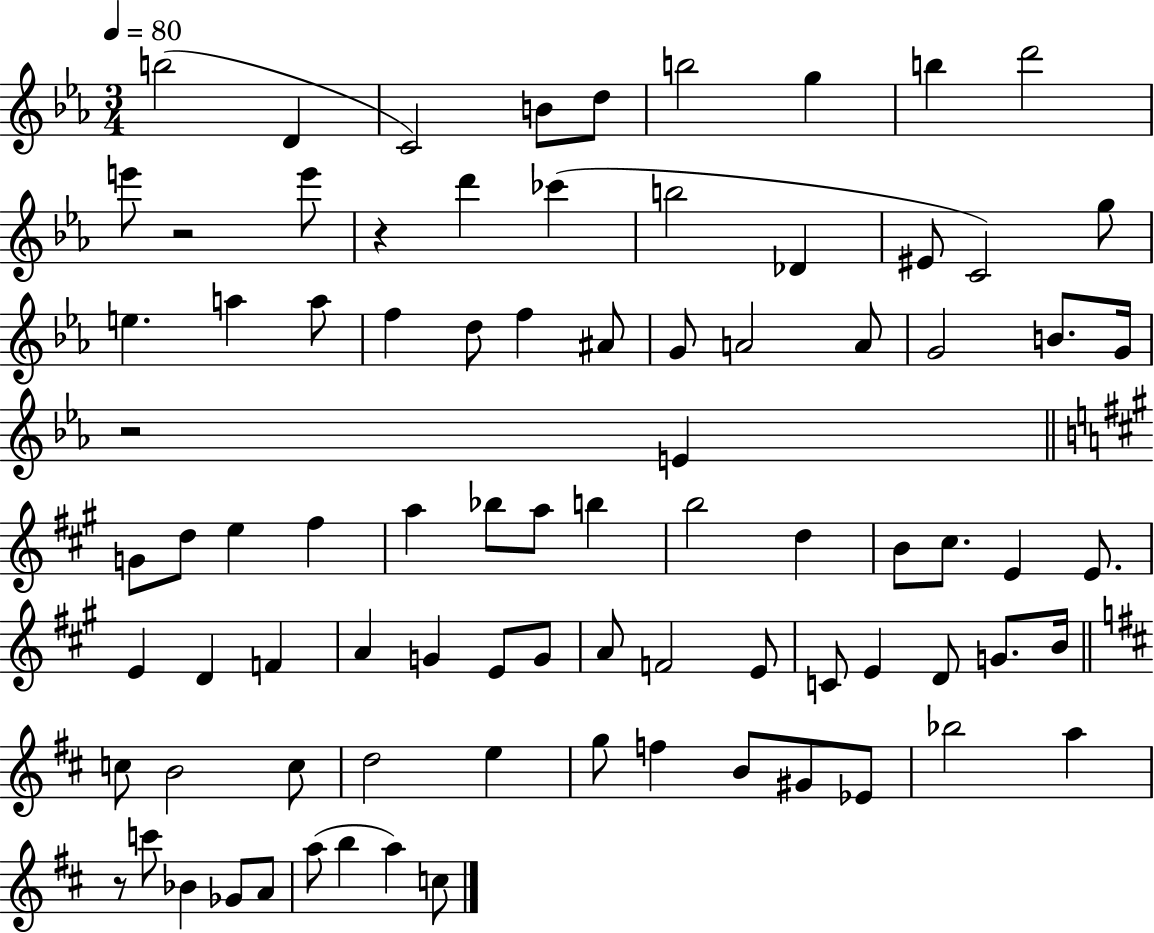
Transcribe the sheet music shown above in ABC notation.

X:1
T:
M:3/4
L:1/8
Q:1/4=80
K:Eb
(=b4 D2 | C4) =B d | =b4 g2 | =b2 d'4 |
=e' z4 =e' | z2 d'2 (_c'2 | =b4 _D2 | ^E C4) g |
=e3 =a2 =a | f2 d f2 ^A | G =A4 =A | G4 =B3/2 G/2 |
z4 =E2 ||
K:A
=G d e2 f2 | a2 _b a =b2 | b4 d2 | B c3/2 E2 E3/2 |
E2 D2 =F2 | A2 =G2 E =G | A =F4 E | =C E2 D =G3/2 B/2 ||
K:D
=c B4 =c | d4 e2 | g =f2 B ^G _E | _b4 a2 |
z =c' _B2 _G A | (a b2 a2) =c |]